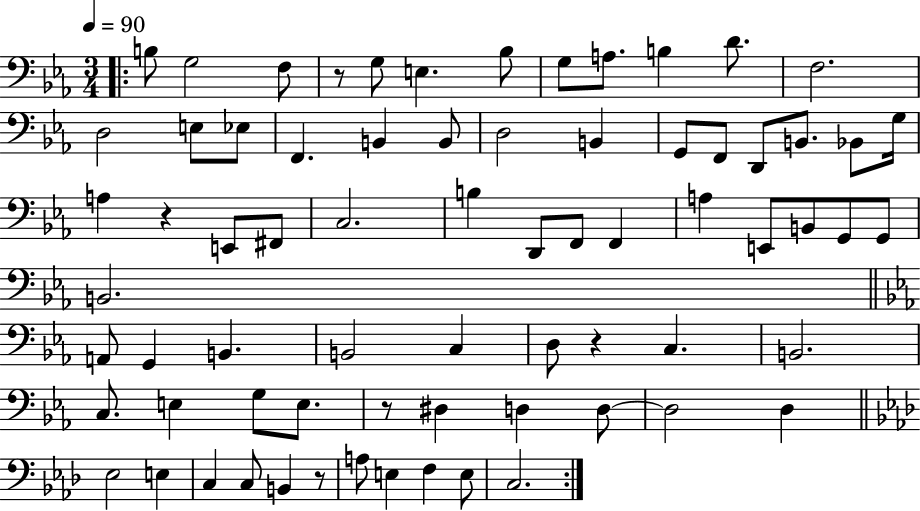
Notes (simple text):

B3/e G3/h F3/e R/e G3/e E3/q. Bb3/e G3/e A3/e. B3/q D4/e. F3/h. D3/h E3/e Eb3/e F2/q. B2/q B2/e D3/h B2/q G2/e F2/e D2/e B2/e. Bb2/e G3/s A3/q R/q E2/e F#2/e C3/h. B3/q D2/e F2/e F2/q A3/q E2/e B2/e G2/e G2/e B2/h. A2/e G2/q B2/q. B2/h C3/q D3/e R/q C3/q. B2/h. C3/e. E3/q G3/e E3/e. R/e D#3/q D3/q D3/e D3/h D3/q Eb3/h E3/q C3/q C3/e B2/q R/e A3/e E3/q F3/q E3/e C3/h.